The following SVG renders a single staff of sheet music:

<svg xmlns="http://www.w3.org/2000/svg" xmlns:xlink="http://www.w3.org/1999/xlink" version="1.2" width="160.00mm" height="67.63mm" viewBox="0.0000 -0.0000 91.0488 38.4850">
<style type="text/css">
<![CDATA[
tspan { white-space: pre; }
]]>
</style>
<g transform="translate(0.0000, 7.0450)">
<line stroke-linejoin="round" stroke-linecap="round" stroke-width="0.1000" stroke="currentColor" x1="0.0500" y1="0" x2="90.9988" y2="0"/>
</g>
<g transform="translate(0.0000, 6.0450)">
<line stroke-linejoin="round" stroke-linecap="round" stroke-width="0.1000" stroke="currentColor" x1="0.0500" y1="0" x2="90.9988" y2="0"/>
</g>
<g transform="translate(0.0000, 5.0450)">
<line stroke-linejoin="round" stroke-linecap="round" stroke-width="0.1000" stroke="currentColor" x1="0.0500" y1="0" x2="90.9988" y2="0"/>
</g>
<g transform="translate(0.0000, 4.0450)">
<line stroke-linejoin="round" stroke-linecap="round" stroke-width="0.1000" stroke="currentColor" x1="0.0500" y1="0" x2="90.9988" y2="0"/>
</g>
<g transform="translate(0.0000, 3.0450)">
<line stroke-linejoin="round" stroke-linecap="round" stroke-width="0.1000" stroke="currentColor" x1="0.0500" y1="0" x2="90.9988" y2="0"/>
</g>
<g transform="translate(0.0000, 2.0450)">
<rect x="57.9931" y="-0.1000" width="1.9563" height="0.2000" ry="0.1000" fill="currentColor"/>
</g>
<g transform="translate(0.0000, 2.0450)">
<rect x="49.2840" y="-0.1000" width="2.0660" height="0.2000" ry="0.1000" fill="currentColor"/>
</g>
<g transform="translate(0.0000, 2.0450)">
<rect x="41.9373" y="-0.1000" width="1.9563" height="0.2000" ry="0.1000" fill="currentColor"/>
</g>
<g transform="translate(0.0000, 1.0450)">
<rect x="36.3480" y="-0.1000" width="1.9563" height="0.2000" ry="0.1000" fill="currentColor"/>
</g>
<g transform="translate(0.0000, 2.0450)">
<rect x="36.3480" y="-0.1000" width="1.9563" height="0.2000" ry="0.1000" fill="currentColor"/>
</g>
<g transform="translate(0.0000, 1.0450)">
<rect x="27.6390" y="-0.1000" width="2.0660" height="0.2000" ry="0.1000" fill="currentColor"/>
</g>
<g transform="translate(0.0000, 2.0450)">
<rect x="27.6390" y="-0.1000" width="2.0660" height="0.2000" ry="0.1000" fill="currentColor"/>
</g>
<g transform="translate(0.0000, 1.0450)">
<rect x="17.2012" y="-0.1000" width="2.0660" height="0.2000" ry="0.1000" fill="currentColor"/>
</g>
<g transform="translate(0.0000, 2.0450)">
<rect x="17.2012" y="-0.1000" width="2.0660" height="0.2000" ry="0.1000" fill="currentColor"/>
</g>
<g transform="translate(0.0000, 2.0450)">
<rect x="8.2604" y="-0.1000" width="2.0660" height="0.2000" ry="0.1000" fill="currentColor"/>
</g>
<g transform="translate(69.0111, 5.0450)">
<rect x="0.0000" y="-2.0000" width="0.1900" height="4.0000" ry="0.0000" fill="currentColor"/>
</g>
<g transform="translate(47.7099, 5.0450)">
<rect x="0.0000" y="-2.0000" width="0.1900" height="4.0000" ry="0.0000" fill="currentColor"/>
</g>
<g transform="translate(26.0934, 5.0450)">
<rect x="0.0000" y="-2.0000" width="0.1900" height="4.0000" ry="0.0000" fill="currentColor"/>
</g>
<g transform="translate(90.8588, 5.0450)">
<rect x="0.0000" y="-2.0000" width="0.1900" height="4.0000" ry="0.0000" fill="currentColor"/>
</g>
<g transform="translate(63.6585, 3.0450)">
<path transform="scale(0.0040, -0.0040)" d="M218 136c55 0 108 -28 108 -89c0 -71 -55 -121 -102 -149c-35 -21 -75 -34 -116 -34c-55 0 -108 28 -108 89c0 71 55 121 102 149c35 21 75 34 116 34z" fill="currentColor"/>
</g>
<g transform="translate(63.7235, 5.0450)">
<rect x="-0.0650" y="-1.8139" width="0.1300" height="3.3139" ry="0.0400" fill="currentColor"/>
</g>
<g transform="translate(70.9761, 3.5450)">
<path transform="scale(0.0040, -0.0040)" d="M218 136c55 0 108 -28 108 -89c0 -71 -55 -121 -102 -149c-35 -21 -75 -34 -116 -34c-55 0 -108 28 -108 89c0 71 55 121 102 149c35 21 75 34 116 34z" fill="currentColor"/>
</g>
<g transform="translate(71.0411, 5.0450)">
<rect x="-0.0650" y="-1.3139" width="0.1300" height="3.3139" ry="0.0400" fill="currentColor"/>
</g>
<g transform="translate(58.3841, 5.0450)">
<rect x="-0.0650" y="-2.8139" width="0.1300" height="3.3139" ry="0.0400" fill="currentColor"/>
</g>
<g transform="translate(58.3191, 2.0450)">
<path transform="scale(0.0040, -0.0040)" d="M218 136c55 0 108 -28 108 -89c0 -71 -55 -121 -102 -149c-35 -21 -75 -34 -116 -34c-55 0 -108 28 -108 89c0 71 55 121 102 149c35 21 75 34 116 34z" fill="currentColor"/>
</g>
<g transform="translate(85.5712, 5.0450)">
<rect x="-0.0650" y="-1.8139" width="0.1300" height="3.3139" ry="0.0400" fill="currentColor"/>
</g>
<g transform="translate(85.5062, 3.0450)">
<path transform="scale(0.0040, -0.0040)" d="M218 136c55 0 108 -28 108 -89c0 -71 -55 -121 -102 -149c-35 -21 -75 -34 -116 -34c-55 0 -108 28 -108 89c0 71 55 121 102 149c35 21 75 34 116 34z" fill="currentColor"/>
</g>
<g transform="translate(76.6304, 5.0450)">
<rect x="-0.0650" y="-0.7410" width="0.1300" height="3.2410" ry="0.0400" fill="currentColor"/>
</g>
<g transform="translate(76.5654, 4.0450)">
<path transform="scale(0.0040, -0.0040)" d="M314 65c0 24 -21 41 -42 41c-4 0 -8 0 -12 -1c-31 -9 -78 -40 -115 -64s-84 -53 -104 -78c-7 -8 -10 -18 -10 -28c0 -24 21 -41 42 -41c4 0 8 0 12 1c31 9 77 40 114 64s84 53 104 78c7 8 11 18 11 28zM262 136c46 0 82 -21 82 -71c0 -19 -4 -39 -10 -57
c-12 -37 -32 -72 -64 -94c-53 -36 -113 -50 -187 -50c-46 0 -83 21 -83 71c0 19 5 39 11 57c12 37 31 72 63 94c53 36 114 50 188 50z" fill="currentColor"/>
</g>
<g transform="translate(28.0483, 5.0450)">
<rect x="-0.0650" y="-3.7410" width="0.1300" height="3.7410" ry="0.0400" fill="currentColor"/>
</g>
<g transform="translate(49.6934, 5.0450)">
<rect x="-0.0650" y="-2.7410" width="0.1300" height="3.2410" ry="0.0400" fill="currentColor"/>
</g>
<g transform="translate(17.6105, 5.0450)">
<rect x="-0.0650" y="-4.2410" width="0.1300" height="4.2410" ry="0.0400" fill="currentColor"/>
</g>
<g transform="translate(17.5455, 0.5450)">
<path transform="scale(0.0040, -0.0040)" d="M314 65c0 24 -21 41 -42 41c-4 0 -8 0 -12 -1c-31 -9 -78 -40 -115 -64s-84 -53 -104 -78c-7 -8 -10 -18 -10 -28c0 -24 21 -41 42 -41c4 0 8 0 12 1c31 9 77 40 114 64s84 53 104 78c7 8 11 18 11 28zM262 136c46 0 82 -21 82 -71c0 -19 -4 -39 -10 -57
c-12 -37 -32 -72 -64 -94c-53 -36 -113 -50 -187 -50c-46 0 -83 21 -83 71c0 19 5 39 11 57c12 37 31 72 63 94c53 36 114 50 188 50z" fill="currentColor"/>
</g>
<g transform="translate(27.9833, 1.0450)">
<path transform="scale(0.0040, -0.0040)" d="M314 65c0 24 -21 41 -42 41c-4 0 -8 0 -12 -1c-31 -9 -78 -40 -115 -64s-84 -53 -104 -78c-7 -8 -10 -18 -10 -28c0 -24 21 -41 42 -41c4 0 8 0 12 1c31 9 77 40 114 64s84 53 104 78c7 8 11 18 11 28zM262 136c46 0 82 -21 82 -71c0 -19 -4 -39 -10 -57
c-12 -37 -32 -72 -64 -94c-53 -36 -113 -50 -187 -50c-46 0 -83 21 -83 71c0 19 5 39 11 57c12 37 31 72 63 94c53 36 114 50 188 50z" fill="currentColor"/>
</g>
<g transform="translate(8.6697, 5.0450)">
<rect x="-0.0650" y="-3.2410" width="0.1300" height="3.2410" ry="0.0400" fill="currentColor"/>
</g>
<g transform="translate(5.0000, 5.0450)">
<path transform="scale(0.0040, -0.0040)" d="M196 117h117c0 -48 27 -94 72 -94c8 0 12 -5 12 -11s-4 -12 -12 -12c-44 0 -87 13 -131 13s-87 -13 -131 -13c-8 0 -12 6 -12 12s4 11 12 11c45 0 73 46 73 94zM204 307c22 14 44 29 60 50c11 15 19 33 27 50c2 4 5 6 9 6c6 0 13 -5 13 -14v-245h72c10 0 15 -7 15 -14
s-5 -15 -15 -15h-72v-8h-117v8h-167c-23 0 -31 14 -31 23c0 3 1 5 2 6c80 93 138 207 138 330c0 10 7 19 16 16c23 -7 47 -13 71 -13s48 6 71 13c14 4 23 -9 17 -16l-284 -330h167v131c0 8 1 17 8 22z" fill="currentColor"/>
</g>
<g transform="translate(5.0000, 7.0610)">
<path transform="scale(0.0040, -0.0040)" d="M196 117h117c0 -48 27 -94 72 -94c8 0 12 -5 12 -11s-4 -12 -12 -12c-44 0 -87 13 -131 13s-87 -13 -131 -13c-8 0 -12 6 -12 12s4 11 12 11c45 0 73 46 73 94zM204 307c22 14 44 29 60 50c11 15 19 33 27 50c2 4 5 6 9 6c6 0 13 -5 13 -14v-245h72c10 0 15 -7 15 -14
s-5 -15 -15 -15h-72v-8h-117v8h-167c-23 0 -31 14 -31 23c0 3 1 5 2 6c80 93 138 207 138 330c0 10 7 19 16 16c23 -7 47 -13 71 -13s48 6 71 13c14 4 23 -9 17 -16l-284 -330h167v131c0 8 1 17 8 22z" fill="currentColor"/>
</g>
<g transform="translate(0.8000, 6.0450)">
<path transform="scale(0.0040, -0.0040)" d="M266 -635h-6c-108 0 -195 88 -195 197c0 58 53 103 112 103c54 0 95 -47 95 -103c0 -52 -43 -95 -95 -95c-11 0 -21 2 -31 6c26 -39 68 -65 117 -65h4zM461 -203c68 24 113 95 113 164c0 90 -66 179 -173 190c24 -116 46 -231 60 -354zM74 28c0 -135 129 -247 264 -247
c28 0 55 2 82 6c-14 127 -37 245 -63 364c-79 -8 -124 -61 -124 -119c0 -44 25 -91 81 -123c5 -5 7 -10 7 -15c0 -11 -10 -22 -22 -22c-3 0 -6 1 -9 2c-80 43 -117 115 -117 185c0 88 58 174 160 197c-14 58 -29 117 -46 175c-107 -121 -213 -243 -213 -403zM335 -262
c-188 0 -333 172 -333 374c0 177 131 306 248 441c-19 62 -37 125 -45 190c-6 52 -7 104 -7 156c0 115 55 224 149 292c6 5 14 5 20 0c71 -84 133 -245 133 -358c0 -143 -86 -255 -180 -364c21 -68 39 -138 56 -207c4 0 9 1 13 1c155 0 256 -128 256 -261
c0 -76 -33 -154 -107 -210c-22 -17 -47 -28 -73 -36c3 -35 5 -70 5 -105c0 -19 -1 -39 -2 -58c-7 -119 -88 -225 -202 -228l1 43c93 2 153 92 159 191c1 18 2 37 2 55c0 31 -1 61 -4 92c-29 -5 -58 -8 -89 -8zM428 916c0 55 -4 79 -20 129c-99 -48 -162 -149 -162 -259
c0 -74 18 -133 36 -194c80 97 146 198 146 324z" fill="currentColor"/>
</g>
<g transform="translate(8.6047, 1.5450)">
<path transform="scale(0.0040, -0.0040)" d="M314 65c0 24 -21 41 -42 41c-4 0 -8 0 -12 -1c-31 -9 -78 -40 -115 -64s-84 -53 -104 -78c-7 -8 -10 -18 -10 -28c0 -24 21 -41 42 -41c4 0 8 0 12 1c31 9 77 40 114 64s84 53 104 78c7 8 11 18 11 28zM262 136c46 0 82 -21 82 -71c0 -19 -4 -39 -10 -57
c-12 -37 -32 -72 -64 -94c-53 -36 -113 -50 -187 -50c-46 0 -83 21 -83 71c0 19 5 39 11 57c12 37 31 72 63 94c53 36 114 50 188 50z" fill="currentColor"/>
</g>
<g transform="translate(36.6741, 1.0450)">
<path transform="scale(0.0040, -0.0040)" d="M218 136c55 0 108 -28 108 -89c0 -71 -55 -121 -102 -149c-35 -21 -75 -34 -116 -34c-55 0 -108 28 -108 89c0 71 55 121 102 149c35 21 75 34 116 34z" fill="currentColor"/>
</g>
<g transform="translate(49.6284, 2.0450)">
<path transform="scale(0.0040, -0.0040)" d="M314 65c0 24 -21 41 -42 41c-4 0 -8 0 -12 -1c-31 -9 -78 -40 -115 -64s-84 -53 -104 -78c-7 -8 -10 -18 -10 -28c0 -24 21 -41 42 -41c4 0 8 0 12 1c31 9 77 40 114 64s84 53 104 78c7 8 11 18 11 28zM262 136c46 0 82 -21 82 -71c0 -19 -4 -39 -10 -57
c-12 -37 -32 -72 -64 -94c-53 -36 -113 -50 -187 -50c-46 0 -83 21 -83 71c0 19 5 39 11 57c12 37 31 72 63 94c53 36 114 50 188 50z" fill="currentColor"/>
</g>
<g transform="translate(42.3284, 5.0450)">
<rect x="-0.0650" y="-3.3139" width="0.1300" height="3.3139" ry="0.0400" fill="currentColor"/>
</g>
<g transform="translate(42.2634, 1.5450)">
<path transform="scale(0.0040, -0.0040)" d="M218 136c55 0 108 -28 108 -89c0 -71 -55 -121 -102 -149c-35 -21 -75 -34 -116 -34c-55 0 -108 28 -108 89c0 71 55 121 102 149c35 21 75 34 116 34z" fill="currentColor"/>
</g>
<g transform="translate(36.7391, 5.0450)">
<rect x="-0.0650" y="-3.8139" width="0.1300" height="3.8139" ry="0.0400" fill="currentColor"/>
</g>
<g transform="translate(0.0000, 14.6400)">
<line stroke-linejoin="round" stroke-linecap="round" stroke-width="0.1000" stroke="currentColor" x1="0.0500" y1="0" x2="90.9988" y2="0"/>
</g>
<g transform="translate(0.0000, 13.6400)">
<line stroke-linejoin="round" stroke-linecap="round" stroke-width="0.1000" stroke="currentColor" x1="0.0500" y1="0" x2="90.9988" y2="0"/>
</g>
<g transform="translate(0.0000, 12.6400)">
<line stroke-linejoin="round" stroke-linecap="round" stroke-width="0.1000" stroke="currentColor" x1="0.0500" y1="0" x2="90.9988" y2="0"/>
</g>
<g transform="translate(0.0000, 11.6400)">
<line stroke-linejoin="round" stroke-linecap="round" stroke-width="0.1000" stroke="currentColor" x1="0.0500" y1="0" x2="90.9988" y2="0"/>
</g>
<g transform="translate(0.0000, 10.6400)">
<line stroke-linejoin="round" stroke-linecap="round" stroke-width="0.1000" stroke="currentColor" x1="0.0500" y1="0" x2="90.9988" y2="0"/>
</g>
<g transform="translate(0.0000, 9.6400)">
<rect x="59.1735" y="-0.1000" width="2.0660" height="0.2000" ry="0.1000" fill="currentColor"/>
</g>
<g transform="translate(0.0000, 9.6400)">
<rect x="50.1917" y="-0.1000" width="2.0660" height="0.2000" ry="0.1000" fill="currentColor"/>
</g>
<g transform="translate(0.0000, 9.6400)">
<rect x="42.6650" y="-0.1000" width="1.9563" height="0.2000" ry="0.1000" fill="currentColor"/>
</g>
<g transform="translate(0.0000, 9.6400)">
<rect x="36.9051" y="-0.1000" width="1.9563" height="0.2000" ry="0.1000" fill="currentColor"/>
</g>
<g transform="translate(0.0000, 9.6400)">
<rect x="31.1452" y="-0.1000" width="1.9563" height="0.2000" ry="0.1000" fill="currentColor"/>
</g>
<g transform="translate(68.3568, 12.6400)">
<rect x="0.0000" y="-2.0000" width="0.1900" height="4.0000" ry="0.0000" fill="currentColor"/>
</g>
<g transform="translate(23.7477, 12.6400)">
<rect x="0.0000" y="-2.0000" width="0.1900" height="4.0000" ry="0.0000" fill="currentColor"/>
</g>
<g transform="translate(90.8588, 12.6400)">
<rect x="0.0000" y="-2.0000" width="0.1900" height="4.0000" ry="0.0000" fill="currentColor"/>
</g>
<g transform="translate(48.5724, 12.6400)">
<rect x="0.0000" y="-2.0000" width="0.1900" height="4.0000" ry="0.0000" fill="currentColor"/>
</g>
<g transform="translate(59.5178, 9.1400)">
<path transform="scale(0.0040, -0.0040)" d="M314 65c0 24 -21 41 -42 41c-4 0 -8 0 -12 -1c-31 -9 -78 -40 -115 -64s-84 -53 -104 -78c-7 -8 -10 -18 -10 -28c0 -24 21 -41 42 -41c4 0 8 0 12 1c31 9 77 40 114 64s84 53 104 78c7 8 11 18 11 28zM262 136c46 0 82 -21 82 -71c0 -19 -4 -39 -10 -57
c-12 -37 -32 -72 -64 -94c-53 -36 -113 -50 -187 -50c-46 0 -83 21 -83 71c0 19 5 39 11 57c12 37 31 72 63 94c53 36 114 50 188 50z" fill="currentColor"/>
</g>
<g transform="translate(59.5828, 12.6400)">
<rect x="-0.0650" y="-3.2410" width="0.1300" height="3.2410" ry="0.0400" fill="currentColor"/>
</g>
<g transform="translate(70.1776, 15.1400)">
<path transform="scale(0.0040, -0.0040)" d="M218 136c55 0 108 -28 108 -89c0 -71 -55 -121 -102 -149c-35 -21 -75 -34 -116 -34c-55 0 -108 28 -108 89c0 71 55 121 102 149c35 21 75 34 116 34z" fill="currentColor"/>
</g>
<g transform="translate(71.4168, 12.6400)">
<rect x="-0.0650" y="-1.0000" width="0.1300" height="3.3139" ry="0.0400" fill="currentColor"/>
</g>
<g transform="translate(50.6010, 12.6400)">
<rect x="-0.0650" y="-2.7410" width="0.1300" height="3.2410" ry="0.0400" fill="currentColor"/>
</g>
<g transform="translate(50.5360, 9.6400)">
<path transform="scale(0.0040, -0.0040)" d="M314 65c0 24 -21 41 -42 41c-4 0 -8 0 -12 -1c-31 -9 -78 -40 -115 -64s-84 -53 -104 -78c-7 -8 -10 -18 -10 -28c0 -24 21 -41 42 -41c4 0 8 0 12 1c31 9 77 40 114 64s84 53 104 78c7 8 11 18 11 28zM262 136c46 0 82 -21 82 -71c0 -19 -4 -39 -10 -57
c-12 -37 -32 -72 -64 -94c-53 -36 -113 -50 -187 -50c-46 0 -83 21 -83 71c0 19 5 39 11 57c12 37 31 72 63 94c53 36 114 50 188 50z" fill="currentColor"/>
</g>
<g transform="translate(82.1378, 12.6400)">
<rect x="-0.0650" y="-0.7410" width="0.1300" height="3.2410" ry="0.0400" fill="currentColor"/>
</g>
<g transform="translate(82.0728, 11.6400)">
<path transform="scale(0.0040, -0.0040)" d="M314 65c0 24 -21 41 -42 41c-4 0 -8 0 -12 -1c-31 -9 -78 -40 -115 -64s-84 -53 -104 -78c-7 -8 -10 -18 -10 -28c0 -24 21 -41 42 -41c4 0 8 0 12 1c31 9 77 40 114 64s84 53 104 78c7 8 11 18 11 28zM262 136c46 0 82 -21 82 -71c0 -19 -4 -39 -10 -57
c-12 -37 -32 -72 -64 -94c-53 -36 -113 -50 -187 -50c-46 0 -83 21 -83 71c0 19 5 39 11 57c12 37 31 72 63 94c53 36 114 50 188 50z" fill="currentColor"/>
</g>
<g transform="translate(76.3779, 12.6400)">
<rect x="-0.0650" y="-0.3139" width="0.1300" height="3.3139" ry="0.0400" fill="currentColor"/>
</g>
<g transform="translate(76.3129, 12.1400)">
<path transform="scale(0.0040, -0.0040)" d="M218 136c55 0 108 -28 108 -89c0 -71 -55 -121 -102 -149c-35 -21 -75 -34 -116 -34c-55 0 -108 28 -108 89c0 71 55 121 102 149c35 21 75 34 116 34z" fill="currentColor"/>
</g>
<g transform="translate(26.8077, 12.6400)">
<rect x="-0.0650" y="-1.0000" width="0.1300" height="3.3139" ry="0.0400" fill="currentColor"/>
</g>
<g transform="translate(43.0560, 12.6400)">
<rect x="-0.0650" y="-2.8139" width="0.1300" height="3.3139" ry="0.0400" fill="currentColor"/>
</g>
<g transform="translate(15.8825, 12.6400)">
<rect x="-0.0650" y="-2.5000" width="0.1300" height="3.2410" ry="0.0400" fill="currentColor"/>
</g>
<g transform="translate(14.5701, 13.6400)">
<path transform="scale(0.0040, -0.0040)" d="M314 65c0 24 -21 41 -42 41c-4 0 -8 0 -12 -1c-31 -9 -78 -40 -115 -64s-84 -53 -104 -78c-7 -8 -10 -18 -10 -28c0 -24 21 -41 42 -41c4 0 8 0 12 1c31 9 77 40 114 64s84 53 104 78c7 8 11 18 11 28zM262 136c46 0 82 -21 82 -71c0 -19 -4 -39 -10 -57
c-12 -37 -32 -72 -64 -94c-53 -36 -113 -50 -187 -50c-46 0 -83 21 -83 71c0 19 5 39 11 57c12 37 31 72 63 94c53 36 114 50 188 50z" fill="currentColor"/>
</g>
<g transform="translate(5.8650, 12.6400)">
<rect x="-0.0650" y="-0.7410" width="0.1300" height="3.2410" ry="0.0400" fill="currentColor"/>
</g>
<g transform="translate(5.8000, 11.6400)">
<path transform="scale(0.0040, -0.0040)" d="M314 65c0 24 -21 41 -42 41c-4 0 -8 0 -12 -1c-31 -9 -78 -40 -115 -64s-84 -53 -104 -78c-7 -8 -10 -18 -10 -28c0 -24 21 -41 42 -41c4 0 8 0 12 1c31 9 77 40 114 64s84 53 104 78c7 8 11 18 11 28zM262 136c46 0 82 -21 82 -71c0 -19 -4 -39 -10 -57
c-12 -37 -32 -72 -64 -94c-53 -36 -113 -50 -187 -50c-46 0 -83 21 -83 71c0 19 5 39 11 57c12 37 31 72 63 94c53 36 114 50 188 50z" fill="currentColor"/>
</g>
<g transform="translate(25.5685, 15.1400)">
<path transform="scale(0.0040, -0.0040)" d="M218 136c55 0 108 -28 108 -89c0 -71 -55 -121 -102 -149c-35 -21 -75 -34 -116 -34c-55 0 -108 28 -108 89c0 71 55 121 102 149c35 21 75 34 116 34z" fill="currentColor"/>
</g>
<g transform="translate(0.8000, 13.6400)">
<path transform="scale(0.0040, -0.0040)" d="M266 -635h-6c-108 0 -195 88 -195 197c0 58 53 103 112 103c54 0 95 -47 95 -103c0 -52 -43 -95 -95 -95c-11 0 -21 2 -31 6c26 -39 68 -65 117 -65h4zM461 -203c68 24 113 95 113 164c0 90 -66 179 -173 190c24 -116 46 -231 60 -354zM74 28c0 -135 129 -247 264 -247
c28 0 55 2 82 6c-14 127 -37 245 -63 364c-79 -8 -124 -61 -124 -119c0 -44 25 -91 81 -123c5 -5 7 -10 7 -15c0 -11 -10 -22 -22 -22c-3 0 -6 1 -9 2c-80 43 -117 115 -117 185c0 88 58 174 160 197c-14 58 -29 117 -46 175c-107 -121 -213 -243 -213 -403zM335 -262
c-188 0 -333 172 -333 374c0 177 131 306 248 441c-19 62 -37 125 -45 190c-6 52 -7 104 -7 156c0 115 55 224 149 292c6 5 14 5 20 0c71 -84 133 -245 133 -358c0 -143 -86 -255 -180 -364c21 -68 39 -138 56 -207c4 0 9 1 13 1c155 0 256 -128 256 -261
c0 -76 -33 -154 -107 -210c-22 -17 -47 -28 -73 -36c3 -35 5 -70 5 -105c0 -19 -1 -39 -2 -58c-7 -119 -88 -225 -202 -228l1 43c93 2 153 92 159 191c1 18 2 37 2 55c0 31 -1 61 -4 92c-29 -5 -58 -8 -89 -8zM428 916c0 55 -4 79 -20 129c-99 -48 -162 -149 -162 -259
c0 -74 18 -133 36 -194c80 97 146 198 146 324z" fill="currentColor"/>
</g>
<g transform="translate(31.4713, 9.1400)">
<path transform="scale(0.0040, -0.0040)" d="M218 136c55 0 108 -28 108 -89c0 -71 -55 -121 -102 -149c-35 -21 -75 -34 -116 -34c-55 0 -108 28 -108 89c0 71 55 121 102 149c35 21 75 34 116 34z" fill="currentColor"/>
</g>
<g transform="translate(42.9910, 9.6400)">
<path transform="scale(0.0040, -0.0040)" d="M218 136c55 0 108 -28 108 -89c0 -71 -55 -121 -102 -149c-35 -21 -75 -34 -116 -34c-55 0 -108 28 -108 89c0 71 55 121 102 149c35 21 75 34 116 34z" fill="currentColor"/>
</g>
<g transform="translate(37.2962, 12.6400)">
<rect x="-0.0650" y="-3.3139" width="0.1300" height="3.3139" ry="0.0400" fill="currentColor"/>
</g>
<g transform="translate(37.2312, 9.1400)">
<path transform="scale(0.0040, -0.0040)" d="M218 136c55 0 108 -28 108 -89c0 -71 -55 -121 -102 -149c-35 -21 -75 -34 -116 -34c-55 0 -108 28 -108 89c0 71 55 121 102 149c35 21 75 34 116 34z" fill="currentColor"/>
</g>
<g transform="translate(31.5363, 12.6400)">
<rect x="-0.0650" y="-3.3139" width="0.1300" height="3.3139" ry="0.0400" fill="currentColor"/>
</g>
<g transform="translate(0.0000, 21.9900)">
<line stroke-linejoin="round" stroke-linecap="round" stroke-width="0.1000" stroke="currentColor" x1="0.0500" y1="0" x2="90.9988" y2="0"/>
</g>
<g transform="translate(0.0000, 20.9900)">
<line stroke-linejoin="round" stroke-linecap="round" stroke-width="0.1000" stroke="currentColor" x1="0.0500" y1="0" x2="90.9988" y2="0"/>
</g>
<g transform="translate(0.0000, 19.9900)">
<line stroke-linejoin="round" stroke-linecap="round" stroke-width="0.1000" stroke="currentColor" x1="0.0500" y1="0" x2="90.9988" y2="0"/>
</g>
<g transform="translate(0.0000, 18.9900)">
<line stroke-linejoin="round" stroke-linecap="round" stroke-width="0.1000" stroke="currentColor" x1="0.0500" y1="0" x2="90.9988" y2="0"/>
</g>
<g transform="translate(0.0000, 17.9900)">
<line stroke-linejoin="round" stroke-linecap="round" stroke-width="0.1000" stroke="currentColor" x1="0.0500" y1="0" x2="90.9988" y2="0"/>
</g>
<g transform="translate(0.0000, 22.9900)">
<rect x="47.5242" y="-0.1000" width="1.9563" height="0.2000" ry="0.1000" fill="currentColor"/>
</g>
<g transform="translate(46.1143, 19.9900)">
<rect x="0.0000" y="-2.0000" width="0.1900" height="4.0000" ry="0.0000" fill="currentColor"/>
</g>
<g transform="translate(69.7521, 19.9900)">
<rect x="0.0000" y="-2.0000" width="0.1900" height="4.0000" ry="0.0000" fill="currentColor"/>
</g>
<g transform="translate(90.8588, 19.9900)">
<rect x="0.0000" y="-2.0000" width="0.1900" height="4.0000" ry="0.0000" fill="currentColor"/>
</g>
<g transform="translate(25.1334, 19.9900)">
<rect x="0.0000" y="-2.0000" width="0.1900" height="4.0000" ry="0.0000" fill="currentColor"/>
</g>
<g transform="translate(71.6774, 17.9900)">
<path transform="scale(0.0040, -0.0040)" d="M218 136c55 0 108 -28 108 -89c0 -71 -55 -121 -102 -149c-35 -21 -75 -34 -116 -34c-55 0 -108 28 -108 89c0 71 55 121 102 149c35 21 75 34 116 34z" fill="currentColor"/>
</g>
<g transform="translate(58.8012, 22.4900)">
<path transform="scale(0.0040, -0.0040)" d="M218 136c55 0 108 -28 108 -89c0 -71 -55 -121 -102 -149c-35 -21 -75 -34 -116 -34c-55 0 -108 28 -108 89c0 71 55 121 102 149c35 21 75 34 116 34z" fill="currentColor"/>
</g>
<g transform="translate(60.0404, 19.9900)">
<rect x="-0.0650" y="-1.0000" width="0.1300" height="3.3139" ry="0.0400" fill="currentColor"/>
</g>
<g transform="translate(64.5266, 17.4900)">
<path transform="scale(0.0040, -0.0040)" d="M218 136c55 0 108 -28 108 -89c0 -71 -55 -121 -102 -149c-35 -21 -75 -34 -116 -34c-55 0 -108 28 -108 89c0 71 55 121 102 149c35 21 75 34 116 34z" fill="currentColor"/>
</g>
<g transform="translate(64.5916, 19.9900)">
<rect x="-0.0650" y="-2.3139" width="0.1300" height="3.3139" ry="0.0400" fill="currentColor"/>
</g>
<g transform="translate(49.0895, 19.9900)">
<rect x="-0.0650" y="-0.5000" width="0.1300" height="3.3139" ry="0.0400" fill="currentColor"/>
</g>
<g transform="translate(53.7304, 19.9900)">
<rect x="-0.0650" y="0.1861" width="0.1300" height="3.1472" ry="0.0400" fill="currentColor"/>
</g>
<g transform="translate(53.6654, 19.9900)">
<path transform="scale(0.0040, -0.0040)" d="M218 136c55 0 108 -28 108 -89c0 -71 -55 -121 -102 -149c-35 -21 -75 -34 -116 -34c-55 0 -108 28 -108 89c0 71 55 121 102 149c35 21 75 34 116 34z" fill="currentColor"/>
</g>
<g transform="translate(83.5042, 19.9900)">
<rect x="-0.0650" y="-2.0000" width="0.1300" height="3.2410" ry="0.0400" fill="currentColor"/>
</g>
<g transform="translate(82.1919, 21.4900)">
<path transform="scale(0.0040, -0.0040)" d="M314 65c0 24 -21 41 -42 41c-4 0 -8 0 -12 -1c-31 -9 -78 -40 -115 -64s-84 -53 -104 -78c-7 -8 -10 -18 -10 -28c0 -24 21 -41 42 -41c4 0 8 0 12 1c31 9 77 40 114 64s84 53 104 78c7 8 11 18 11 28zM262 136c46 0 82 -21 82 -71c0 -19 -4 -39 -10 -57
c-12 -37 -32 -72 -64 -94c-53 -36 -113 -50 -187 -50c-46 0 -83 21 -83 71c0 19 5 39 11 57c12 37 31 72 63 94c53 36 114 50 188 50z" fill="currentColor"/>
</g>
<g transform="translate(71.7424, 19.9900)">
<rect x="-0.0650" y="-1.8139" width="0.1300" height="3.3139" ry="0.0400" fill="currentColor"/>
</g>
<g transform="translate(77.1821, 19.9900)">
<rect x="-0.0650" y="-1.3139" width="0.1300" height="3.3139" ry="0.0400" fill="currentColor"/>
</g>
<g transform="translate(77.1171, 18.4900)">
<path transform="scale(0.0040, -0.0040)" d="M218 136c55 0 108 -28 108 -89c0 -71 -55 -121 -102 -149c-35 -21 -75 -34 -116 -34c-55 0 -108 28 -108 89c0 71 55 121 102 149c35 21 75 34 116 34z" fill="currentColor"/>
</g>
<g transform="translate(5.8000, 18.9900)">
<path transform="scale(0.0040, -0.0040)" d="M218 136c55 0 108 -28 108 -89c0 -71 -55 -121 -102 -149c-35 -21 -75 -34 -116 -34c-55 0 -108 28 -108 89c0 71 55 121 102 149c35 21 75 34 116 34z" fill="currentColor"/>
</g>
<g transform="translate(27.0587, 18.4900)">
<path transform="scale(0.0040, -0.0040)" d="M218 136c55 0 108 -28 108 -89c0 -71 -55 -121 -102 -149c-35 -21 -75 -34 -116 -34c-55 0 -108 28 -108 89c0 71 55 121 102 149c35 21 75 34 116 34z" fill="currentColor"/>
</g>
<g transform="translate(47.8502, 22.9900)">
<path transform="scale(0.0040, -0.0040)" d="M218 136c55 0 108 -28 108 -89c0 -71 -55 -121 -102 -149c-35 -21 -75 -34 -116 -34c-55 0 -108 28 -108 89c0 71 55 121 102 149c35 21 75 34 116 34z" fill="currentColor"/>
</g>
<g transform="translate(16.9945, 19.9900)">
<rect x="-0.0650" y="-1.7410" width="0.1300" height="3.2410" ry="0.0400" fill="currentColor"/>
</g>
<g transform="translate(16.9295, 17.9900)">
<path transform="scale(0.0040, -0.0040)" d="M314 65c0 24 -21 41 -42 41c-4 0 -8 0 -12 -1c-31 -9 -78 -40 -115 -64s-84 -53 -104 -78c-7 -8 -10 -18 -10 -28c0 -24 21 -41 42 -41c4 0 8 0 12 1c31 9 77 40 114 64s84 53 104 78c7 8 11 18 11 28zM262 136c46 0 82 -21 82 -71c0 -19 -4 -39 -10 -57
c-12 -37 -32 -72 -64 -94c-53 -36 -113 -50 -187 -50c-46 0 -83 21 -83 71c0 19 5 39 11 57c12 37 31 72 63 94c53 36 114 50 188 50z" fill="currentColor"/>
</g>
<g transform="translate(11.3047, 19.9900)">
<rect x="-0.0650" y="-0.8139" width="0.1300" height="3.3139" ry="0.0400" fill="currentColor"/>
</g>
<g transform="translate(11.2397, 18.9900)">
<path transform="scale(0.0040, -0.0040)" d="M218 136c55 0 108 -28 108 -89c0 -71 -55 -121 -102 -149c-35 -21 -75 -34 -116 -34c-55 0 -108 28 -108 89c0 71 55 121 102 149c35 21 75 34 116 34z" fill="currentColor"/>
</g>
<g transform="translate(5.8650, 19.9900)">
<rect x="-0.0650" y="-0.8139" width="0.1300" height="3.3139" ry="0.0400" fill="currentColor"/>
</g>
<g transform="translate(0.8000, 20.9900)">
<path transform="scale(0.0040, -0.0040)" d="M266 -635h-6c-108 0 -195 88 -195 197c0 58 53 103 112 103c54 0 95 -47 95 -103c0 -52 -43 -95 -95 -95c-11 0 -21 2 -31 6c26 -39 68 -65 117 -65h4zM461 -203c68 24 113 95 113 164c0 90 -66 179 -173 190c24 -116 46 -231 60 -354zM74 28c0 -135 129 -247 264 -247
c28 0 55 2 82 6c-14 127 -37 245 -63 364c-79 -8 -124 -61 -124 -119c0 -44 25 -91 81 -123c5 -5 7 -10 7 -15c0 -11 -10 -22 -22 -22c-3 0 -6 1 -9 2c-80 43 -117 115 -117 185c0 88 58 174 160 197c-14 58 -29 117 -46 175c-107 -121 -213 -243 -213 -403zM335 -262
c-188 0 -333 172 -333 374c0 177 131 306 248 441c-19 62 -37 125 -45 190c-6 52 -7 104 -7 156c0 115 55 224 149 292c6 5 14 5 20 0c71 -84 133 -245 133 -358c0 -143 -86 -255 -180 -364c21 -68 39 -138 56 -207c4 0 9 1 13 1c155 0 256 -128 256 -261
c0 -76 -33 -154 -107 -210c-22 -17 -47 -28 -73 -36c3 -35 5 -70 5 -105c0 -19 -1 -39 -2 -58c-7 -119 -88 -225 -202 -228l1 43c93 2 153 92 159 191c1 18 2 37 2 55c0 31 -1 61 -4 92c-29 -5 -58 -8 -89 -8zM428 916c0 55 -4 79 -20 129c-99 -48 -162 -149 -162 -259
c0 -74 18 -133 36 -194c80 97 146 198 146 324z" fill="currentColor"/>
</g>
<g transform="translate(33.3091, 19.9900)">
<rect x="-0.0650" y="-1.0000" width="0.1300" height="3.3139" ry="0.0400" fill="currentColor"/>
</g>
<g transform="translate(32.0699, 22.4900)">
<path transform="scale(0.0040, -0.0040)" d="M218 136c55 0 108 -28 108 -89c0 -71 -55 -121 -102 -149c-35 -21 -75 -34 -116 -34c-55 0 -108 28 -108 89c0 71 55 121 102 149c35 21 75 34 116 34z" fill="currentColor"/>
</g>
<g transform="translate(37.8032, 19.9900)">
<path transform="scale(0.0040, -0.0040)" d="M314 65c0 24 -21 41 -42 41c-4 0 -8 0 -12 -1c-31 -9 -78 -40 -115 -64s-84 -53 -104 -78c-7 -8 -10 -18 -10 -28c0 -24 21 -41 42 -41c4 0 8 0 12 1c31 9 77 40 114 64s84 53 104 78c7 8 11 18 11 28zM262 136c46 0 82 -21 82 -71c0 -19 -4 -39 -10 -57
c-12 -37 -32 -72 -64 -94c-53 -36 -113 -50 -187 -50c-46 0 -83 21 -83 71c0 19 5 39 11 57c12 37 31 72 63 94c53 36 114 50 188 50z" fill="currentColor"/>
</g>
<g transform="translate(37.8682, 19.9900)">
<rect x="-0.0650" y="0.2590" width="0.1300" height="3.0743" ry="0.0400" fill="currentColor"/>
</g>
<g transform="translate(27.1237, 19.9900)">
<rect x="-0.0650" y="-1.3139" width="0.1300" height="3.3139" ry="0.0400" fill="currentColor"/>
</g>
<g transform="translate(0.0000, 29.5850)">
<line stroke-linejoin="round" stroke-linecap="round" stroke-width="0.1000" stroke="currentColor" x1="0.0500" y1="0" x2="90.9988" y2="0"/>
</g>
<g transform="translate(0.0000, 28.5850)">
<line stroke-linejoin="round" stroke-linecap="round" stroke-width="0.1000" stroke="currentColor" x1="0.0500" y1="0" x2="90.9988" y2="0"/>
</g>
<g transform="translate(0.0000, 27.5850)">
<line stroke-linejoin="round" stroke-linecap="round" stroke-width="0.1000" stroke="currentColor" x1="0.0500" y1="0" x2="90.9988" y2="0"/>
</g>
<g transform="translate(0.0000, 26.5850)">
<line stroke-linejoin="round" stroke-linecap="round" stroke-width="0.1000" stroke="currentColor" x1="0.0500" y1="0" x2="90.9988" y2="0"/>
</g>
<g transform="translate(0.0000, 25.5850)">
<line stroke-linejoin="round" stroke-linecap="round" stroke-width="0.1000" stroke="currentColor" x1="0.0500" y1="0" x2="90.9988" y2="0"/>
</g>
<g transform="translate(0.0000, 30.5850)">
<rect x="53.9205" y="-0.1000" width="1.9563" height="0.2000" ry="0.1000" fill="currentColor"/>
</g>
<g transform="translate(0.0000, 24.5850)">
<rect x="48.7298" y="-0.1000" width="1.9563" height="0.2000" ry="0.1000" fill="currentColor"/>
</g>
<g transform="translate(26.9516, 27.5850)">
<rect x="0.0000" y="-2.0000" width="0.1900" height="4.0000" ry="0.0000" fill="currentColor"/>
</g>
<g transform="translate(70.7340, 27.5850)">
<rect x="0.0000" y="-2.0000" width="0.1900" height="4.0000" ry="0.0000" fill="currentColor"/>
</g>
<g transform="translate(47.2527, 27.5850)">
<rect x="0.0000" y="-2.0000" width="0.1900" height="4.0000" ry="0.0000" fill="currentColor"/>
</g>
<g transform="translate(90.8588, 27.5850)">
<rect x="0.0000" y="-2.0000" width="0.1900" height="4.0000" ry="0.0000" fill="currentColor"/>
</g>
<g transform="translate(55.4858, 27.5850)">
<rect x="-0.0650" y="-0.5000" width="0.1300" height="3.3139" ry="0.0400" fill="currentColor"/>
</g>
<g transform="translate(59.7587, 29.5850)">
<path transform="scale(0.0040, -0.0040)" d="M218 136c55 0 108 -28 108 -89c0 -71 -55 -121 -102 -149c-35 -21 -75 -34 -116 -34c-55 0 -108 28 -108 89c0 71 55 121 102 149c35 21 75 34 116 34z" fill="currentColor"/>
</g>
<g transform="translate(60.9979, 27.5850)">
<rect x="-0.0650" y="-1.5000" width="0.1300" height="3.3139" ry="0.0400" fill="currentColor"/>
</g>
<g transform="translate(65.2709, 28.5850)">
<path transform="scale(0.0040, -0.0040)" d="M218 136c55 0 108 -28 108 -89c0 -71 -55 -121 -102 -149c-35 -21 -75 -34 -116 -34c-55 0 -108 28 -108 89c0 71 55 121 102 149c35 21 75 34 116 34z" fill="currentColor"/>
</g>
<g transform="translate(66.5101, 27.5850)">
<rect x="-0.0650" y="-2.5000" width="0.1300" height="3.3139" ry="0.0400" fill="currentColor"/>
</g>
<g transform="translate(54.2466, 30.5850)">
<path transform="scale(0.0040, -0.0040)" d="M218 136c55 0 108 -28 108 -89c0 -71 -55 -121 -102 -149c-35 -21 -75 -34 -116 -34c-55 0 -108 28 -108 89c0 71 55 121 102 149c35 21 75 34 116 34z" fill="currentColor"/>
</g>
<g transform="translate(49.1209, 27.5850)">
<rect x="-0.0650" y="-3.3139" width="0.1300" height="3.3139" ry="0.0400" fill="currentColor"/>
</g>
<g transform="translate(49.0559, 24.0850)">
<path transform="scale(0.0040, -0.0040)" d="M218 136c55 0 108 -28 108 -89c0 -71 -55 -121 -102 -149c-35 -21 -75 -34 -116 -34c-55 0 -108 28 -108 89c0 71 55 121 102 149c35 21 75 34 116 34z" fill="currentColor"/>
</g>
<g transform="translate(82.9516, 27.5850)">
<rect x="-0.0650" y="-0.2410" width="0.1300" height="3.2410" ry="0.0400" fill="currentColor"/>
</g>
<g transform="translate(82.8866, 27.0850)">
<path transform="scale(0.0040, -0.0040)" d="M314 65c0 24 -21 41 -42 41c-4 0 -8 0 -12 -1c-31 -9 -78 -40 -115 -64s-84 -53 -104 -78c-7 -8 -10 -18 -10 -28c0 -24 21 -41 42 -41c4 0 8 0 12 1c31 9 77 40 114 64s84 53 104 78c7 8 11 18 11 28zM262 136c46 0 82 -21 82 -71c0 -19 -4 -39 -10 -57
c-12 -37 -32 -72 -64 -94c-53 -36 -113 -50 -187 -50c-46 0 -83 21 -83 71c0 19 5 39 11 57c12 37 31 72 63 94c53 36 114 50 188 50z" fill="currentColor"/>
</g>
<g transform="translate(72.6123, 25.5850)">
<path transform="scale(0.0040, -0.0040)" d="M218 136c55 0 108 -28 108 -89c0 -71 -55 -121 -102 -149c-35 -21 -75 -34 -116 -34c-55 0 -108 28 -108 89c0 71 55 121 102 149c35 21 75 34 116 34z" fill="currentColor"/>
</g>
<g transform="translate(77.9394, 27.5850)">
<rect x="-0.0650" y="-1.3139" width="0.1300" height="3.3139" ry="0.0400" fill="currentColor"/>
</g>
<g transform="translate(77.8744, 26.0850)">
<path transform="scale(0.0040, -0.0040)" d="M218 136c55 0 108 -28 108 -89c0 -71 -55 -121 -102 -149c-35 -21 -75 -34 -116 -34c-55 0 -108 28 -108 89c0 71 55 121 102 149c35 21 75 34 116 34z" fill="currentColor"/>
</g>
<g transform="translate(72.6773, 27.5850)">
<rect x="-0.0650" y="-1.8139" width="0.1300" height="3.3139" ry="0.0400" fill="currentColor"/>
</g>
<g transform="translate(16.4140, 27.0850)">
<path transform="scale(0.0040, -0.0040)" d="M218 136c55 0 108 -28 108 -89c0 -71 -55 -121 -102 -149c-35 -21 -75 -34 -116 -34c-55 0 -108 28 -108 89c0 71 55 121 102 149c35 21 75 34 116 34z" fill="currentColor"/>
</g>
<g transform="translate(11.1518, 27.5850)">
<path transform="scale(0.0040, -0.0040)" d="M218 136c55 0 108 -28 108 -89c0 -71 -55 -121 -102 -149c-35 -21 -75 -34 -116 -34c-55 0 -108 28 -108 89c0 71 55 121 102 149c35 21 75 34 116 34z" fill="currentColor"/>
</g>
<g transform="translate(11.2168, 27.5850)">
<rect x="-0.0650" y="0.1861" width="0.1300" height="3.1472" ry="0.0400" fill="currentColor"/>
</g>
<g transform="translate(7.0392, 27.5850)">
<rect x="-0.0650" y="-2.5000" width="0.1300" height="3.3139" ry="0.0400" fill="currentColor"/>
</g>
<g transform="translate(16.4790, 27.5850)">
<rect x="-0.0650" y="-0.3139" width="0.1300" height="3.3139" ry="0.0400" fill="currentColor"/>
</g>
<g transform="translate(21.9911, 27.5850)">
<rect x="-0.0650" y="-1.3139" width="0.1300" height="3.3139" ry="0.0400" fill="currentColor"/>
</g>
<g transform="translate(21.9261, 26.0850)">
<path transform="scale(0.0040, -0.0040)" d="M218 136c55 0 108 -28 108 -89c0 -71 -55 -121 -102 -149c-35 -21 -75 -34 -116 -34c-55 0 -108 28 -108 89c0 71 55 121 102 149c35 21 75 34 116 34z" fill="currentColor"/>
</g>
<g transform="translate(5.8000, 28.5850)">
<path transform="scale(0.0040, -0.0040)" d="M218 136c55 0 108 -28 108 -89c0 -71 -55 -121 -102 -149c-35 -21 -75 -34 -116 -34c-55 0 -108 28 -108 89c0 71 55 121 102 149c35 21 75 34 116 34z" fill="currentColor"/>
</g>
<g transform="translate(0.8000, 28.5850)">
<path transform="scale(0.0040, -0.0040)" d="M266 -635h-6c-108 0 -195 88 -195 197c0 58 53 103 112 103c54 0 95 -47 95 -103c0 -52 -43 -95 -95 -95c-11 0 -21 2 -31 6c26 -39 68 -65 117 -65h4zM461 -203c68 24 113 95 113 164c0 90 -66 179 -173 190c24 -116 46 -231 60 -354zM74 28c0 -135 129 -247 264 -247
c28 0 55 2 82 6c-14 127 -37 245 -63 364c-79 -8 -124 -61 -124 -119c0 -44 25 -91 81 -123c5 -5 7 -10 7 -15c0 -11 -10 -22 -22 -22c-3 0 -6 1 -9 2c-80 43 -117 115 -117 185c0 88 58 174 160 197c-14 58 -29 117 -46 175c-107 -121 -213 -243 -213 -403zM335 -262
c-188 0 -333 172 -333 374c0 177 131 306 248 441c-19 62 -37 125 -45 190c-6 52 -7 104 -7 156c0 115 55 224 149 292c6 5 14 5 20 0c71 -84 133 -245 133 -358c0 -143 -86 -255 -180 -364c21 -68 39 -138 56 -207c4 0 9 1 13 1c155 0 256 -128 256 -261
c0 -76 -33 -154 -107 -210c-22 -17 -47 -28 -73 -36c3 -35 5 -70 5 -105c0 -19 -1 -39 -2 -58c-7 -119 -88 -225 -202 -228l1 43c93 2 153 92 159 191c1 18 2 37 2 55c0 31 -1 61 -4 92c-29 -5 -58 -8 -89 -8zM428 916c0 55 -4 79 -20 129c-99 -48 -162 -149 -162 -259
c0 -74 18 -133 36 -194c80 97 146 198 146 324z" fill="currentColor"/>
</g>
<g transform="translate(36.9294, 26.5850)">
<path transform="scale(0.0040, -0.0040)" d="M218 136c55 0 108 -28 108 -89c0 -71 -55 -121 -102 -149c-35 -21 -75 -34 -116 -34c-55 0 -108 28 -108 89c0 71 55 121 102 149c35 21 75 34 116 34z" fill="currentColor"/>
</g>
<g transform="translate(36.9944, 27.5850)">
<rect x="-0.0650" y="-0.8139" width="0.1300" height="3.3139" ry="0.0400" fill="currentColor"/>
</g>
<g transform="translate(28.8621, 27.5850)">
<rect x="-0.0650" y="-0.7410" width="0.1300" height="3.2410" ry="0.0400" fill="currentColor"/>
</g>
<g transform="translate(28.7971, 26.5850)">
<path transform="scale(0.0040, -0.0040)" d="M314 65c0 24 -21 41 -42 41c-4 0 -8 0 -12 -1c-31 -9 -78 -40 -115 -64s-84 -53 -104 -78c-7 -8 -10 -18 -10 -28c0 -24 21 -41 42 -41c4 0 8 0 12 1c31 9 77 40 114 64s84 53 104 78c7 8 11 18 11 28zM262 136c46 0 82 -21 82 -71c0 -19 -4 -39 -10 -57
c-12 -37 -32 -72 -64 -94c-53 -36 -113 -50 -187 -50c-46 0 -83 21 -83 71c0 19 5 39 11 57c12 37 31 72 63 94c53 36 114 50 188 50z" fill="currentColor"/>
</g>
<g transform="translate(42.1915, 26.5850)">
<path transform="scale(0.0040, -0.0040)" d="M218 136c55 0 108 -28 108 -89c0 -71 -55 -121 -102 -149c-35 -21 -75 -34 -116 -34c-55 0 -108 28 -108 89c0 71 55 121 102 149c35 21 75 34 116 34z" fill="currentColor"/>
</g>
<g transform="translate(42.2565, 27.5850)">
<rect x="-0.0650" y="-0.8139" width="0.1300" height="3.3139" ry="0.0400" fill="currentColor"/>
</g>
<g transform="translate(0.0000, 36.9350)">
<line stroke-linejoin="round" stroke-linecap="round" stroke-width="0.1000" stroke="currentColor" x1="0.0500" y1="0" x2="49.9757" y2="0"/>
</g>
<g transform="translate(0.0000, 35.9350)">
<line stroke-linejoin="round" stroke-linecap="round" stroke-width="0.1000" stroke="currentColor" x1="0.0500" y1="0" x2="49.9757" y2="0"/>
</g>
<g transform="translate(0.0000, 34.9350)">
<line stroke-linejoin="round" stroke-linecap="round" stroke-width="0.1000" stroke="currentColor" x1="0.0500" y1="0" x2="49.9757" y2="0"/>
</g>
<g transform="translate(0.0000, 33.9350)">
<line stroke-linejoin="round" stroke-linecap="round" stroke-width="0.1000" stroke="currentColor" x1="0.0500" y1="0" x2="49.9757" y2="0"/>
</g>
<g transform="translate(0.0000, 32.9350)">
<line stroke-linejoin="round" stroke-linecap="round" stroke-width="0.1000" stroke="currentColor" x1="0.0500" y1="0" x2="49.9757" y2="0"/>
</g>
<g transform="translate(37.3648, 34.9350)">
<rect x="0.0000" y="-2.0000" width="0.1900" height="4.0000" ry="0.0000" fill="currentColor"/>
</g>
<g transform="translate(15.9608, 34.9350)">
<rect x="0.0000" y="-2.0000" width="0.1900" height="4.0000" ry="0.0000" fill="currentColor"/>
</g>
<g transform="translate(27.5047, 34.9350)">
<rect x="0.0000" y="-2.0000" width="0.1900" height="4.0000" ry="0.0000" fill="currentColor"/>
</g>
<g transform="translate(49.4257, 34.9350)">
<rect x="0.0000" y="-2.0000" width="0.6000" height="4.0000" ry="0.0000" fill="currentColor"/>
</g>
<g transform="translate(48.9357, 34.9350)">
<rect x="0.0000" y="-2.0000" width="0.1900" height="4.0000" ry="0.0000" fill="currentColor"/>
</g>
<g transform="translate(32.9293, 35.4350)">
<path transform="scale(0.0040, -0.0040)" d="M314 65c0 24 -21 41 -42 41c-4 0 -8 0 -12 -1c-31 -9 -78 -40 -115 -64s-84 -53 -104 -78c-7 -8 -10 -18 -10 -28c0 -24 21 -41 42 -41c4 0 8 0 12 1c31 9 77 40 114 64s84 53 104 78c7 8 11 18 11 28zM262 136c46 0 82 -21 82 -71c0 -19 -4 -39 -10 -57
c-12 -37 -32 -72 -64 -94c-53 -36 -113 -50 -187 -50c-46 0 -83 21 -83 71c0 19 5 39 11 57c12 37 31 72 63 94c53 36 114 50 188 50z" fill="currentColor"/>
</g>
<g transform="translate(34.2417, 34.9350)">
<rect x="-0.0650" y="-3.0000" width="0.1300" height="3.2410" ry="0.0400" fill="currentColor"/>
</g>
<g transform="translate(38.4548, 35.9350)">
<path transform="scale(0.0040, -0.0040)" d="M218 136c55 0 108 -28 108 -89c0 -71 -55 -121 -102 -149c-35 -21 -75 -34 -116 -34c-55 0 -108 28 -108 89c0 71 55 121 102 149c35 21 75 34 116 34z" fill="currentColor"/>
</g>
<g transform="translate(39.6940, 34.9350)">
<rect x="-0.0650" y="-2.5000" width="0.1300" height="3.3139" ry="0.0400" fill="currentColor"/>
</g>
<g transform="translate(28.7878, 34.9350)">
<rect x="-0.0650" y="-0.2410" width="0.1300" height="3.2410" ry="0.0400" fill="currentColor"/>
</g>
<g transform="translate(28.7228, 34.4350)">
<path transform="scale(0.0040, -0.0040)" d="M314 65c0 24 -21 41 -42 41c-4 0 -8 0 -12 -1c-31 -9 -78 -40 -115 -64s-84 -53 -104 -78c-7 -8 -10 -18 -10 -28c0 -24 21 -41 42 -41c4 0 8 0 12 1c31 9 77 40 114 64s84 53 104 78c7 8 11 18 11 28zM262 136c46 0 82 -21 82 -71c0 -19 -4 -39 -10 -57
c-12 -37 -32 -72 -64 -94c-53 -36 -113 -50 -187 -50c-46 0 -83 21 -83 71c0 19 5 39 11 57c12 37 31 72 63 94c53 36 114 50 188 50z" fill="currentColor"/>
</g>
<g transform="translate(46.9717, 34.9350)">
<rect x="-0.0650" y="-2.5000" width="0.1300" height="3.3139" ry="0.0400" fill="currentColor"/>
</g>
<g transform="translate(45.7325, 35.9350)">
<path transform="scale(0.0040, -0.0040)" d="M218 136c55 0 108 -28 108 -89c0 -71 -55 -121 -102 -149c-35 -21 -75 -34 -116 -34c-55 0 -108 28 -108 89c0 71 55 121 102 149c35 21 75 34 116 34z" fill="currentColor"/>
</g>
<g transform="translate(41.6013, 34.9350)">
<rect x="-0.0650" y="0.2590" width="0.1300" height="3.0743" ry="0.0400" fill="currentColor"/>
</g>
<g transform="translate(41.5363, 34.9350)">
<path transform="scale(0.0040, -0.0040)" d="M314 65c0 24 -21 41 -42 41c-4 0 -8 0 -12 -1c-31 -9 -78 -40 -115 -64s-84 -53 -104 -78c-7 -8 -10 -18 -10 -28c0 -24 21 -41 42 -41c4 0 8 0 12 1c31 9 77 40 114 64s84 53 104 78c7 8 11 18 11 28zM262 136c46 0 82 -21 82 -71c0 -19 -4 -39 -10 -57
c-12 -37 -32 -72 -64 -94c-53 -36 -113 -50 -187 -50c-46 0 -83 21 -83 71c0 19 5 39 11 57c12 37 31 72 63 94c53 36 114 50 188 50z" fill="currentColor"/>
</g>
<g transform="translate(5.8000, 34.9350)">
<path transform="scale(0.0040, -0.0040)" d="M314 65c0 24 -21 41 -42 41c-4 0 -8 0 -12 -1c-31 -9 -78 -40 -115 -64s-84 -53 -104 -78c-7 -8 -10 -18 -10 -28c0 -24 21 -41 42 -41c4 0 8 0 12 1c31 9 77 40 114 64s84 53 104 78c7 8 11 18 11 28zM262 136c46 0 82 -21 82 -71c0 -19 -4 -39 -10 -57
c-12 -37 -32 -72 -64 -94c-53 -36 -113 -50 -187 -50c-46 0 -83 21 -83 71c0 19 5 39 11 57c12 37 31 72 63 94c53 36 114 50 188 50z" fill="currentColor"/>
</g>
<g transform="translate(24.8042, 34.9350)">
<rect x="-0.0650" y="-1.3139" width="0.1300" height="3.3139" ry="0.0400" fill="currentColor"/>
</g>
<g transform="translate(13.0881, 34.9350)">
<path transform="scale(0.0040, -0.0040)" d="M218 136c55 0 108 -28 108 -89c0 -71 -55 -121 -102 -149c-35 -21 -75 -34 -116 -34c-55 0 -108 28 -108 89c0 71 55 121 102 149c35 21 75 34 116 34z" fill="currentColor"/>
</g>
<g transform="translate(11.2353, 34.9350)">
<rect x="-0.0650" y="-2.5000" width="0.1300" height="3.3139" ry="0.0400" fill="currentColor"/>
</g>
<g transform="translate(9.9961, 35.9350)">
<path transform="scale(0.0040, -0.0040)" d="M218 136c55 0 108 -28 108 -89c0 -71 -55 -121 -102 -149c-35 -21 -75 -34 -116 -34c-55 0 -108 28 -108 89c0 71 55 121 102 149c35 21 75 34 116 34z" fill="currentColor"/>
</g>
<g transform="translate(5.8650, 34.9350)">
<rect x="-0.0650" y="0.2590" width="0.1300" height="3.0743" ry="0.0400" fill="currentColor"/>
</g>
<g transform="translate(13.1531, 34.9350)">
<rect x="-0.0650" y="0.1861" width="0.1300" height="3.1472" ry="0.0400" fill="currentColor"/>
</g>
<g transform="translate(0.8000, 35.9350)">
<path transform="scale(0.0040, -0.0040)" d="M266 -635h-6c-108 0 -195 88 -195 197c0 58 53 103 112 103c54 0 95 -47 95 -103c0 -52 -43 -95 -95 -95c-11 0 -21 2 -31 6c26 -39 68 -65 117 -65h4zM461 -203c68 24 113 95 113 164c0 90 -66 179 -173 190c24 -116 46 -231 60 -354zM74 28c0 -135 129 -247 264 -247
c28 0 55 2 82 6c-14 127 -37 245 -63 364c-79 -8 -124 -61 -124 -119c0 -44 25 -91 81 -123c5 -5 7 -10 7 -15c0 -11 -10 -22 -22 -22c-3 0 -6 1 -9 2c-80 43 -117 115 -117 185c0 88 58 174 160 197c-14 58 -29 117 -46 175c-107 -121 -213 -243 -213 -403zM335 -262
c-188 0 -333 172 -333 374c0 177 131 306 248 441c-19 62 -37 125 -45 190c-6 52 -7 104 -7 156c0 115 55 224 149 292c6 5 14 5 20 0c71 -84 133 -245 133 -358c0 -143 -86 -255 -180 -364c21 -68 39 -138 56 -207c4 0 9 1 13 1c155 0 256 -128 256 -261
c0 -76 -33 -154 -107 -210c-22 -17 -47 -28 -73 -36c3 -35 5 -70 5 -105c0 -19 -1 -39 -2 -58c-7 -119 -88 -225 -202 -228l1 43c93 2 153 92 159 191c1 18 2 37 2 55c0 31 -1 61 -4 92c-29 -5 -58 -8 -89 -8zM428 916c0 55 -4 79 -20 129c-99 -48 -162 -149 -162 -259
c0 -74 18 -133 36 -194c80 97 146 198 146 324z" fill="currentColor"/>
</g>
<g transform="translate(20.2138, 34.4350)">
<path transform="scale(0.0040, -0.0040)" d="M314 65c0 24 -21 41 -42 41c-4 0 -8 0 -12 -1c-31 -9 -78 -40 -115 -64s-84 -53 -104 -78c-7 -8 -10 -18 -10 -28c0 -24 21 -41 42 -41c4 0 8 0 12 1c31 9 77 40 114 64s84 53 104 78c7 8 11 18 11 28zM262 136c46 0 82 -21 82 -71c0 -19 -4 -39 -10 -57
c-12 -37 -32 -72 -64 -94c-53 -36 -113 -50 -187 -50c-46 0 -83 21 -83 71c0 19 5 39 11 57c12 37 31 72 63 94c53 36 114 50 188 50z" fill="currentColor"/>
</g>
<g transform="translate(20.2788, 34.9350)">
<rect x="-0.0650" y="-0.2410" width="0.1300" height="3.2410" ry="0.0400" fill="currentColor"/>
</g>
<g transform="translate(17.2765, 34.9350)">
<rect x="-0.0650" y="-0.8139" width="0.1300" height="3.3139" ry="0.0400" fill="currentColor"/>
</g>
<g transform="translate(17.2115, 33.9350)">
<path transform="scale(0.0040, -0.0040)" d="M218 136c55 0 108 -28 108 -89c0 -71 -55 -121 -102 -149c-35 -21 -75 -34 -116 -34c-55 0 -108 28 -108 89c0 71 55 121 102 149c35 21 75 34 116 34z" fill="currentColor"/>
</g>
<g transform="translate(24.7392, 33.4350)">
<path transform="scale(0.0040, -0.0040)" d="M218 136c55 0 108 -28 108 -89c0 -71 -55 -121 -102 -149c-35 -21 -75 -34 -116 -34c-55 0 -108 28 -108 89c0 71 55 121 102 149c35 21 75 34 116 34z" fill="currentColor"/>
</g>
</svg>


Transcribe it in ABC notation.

X:1
T:
M:4/4
L:1/8
K:C
b4 d'4 | c'4 c'2 b2 | a4 a2 f2 | e2 d4 f2 |
d4 G4 | D2 b2 b2 a2 | a4 b4 | D2 c2 d4 |
d2 d2 f4 | e2 D2 B4 | C2 B2 D2 g2 | f2 e2 F4 |
G2 B2 c2 e2 | d4 d2 d2 | b2 C2 E2 G2 | f2 e2 c4 |
B4 G2 B2 | d2 c4 e2 | c4 A4 | G2 B4 G2 |]